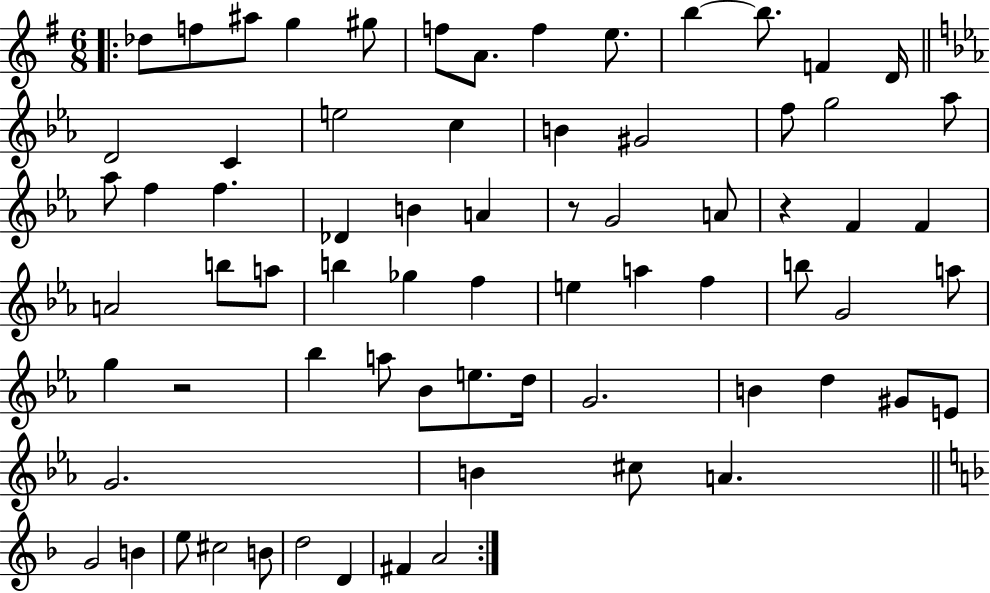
Db5/e F5/e A#5/e G5/q G#5/e F5/e A4/e. F5/q E5/e. B5/q B5/e. F4/q D4/s D4/h C4/q E5/h C5/q B4/q G#4/h F5/e G5/h Ab5/e Ab5/e F5/q F5/q. Db4/q B4/q A4/q R/e G4/h A4/e R/q F4/q F4/q A4/h B5/e A5/e B5/q Gb5/q F5/q E5/q A5/q F5/q B5/e G4/h A5/e G5/q R/h Bb5/q A5/e Bb4/e E5/e. D5/s G4/h. B4/q D5/q G#4/e E4/e G4/h. B4/q C#5/e A4/q. G4/h B4/q E5/e C#5/h B4/e D5/h D4/q F#4/q A4/h